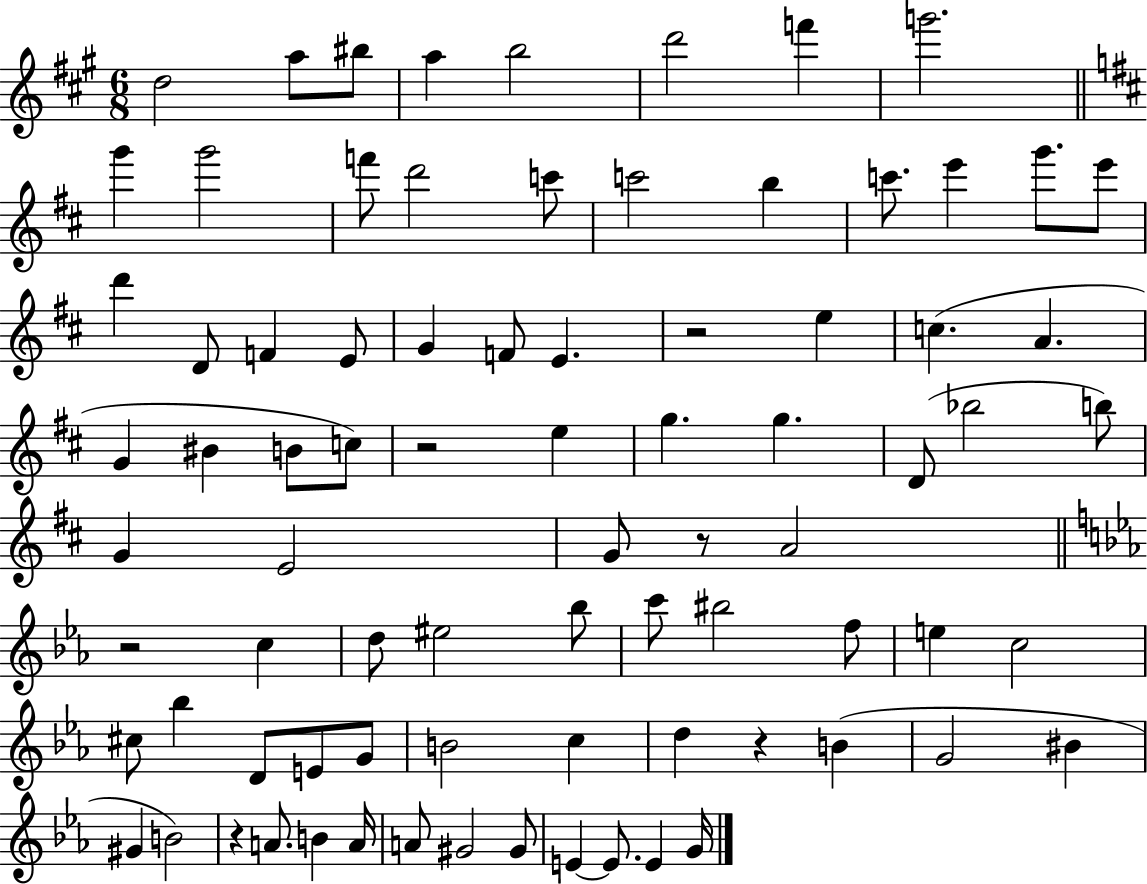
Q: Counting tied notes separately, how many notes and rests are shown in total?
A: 81